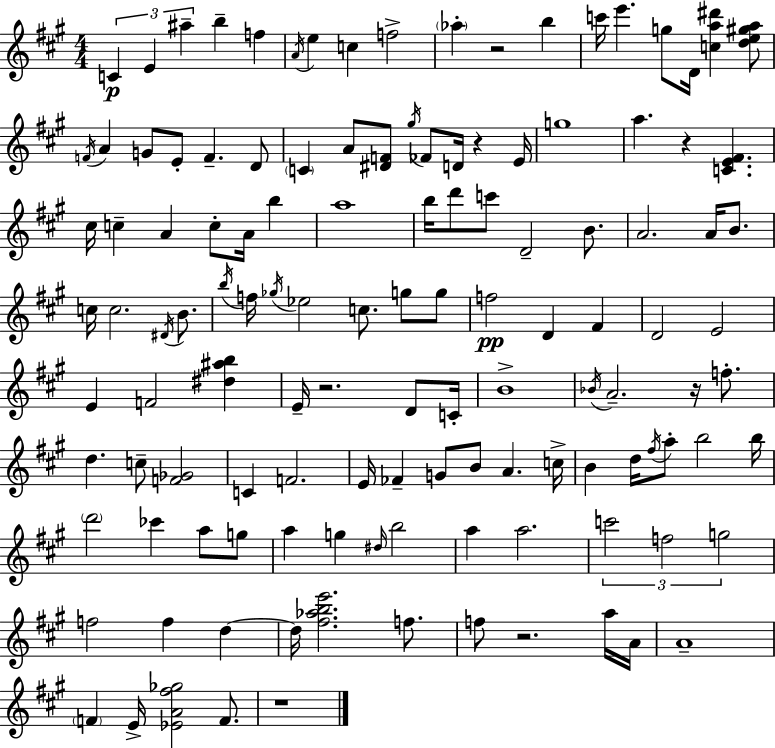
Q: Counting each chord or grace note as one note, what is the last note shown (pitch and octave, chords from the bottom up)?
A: F4